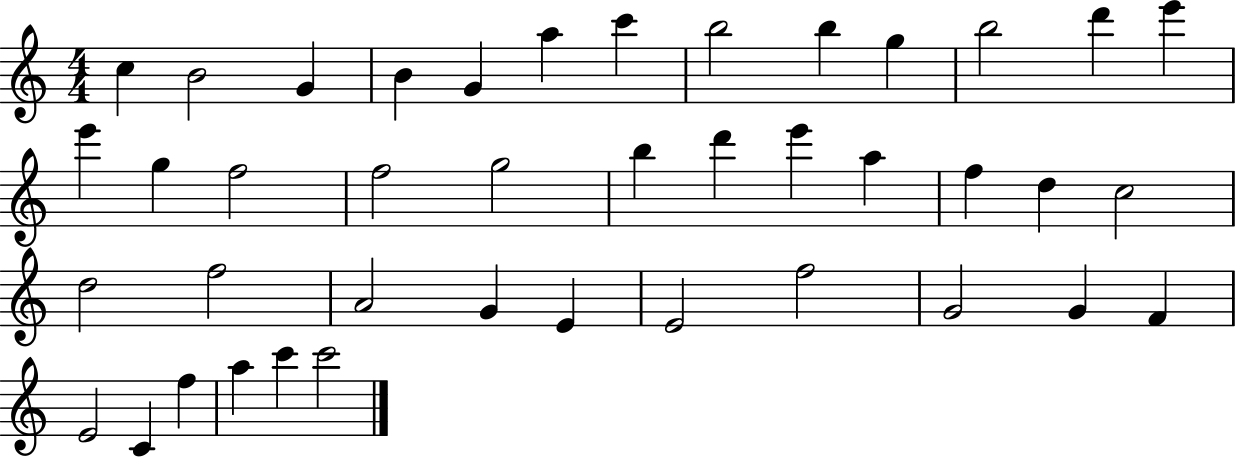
C5/q B4/h G4/q B4/q G4/q A5/q C6/q B5/h B5/q G5/q B5/h D6/q E6/q E6/q G5/q F5/h F5/h G5/h B5/q D6/q E6/q A5/q F5/q D5/q C5/h D5/h F5/h A4/h G4/q E4/q E4/h F5/h G4/h G4/q F4/q E4/h C4/q F5/q A5/q C6/q C6/h